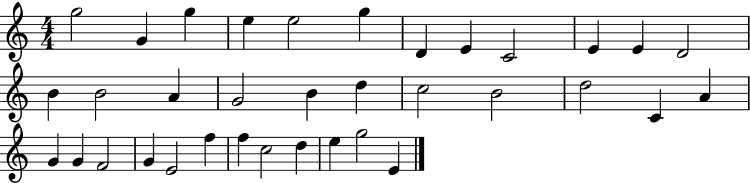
G5/h G4/q G5/q E5/q E5/h G5/q D4/q E4/q C4/h E4/q E4/q D4/h B4/q B4/h A4/q G4/h B4/q D5/q C5/h B4/h D5/h C4/q A4/q G4/q G4/q F4/h G4/q E4/h F5/q F5/q C5/h D5/q E5/q G5/h E4/q